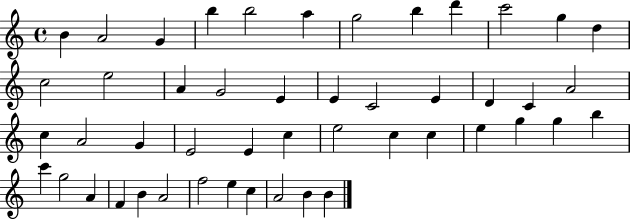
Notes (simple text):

B4/q A4/h G4/q B5/q B5/h A5/q G5/h B5/q D6/q C6/h G5/q D5/q C5/h E5/h A4/q G4/h E4/q E4/q C4/h E4/q D4/q C4/q A4/h C5/q A4/h G4/q E4/h E4/q C5/q E5/h C5/q C5/q E5/q G5/q G5/q B5/q C6/q G5/h A4/q F4/q B4/q A4/h F5/h E5/q C5/q A4/h B4/q B4/q